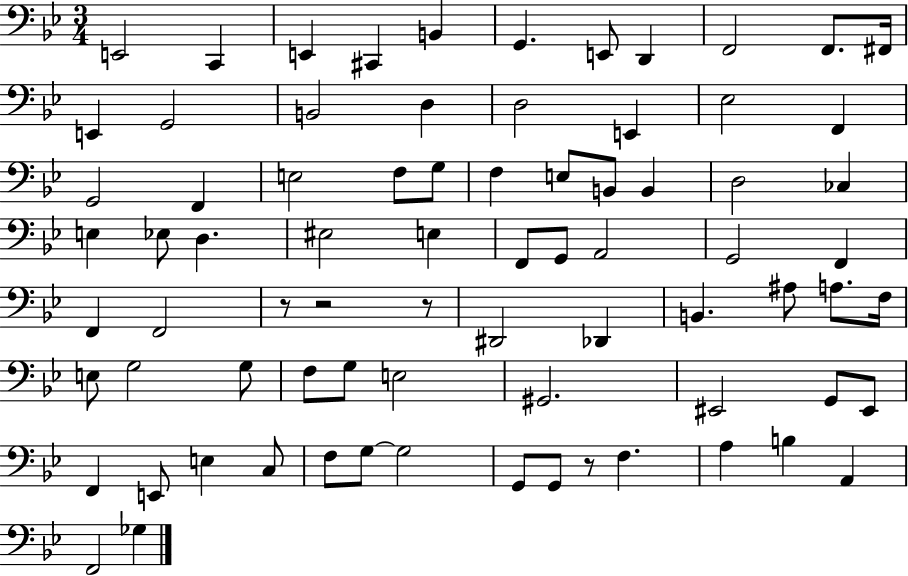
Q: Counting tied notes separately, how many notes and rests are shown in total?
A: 77